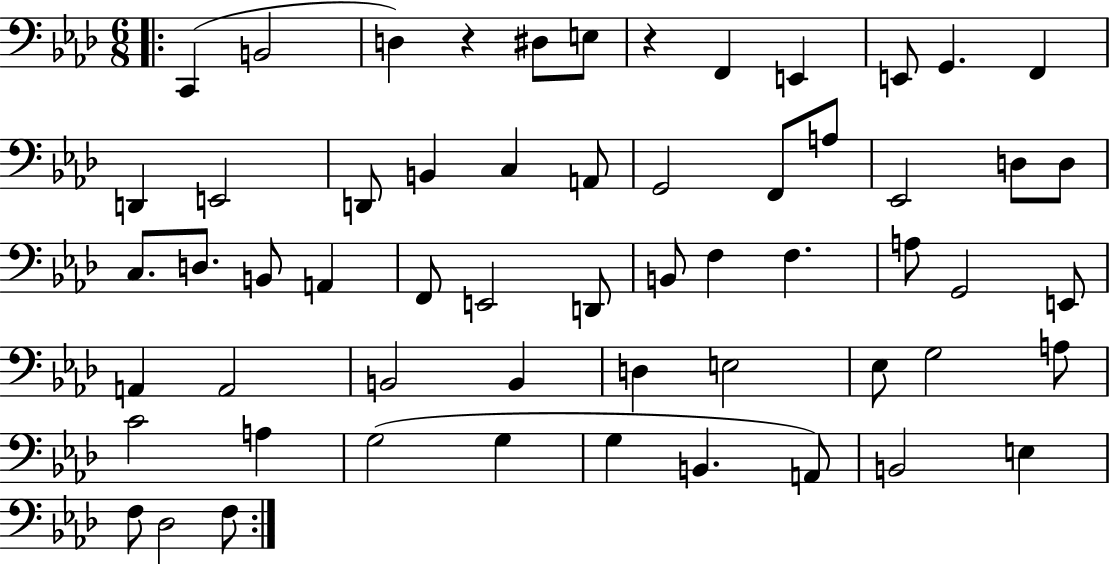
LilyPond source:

{
  \clef bass
  \numericTimeSignature
  \time 6/8
  \key aes \major
  \repeat volta 2 { \bar ".|:" c,4( b,2 | d4) r4 dis8 e8 | r4 f,4 e,4 | e,8 g,4. f,4 | \break d,4 e,2 | d,8 b,4 c4 a,8 | g,2 f,8 a8 | ees,2 d8 d8 | \break c8. d8. b,8 a,4 | f,8 e,2 d,8 | b,8 f4 f4. | a8 g,2 e,8 | \break a,4 a,2 | b,2 b,4 | d4 e2 | ees8 g2 a8 | \break c'2 a4 | g2( g4 | g4 b,4. a,8) | b,2 e4 | \break f8 des2 f8 | }
}